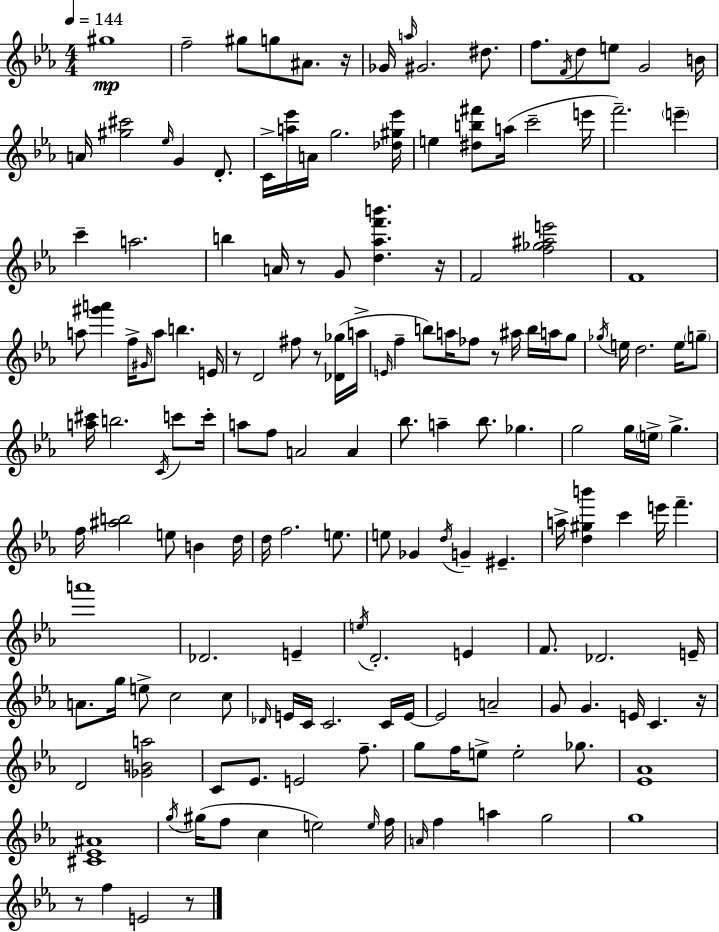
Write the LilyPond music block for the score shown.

{
  \clef treble
  \numericTimeSignature
  \time 4/4
  \key ees \major
  \tempo 4 = 144
  gis''1\mp | f''2-- gis''8 g''8 ais'8. r16 | ges'16 \grace { a''16 } gis'2. dis''8. | f''8. \acciaccatura { f'16 } d''8 e''8 g'2 b'16 | \break a'16 <gis'' cis'''>2 \grace { ees''16 } g'4 d'8.-. | c'16-> <a'' ees'''>16 a'16 g''2. <des'' gis'' ees'''>16 | e''4 <dis'' b'' fis'''>8 a''16( c'''2-- e'''16 | f'''2.--) \parenthesize e'''4-- | \break c'''4-- a''2. | b''4 a'16 r8 g'8 <d'' aes'' f''' b'''>4. r16 | f'2 <f'' ges'' ais'' e'''>2 | f'1 | \break a''8 <gis''' a'''>4 f''16-> \grace { gis'16 } a''8 b''4. e'16 | r8 d'2 fis''8 r8 <des' ges''>16( a''16-> | \grace { e'16 } f''4-- b''8) a''16 fes''8 r8 ais''16 b''16 a''16 g''8 | \acciaccatura { ges''16 } e''16 d''2. e''16 \parenthesize g''8-- | \break <a'' cis'''>16 b''2. \acciaccatura { c'16 } c'''8 c'''16-. | a''8 f''8 a'2 a'4 | bes''8. a''4-- bes''8. ges''4. | g''2 g''16 \parenthesize e''16-> g''4.-> | \break f''16 <ais'' b''>2 e''8 b'4 d''16 | d''16 f''2. e''8. | e''8 ges'4 \acciaccatura { d''16 } g'4-- eis'4.-- | a''16-> <d'' gis'' b'''>4 c'''4 e'''16 f'''4.-- | \break a'''1 | des'2. e'4-- | \acciaccatura { e''16 } d'2.-. e'4 | f'8. des'2. e'16-- | \break a'8. g''16 e''8-> c''2 c''8 | \grace { des'16 } e'16 c'16 c'2. c'16 e'16~ | e'2 a'2-- | g'8 g'4. e'16 c'4. r16 | \break d'2 <ges' b' a''>2 | c'8 ees'8. e'2 f''8.-- | g''8 f''16 e''8-> e''2-. ges''8. | <ees' aes'>1 | \break <cis' ees' ais'>1 | \acciaccatura { g''16 } gis''16( f''8 c''4 e''2) \grace { e''16 } f''16 | \grace { a'16 } f''4 a''4 g''2 | g''1 | \break r8 f''4 e'2 r8 | \bar "|."
}